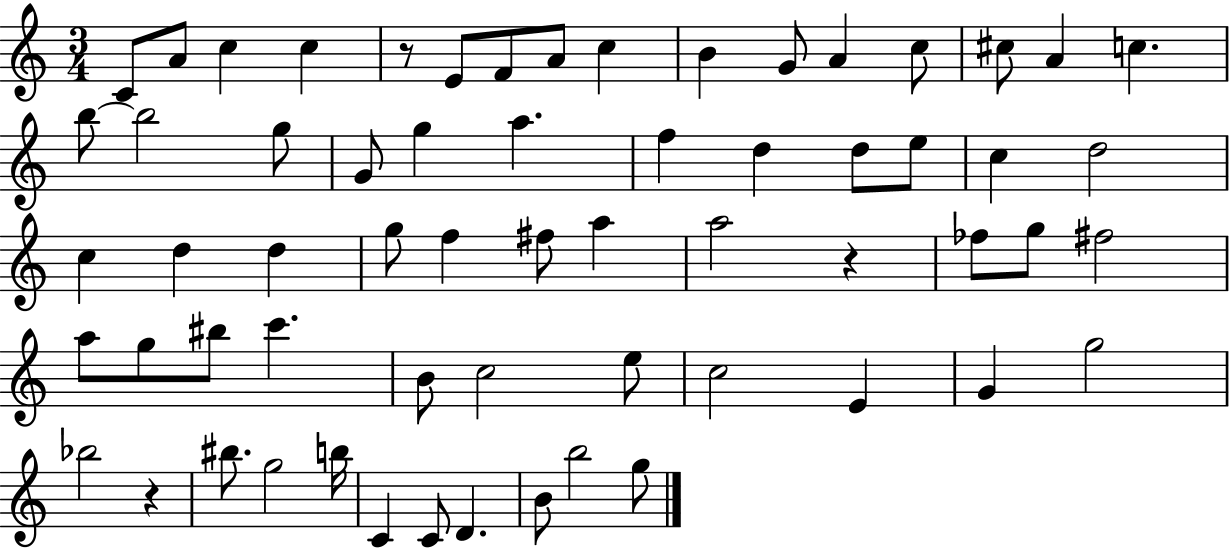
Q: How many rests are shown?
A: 3